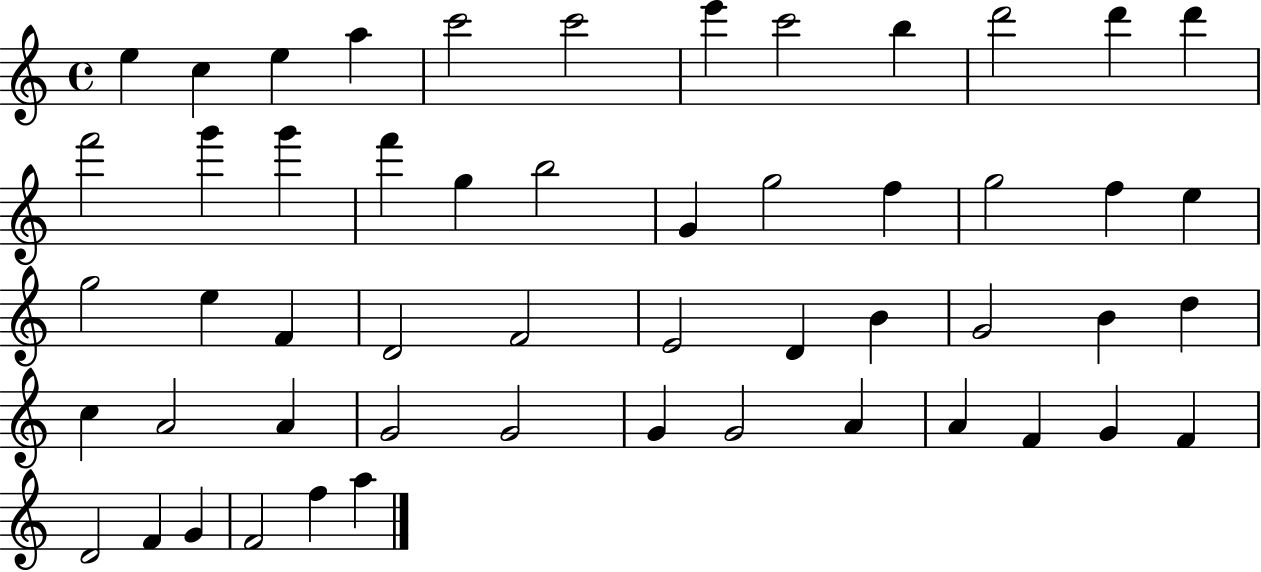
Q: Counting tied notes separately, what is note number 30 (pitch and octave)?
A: E4